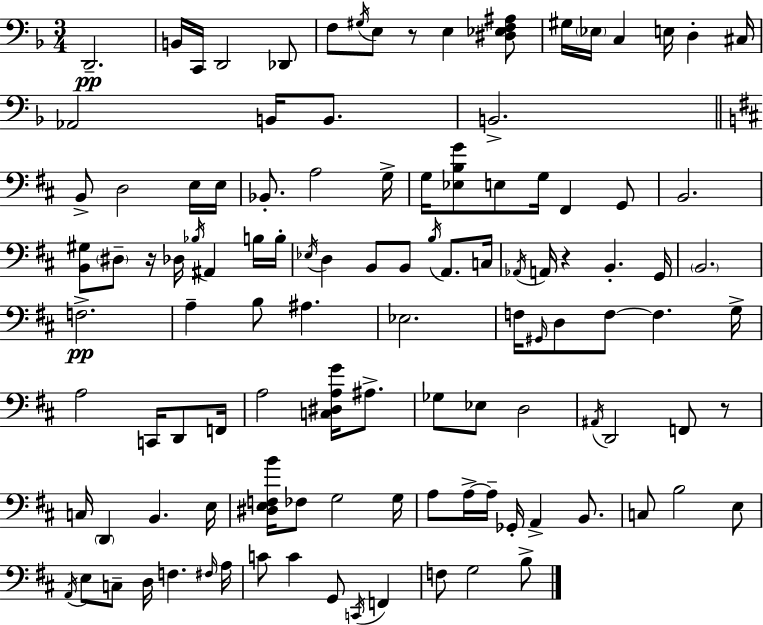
{
  \clef bass
  \numericTimeSignature
  \time 3/4
  \key d \minor
  d,2.--\pp | b,16 c,16 d,2 des,8 | f8 \acciaccatura { gis16 } e8 r8 e4 <dis ees f ais>8 | gis16 \parenthesize ees16 c4 e16 d4-. cis16 | \break aes,2 b,16 b,8. | b,2.-> | \bar "||" \break \key b \minor b,8-> d2 e16 e16 | bes,8.-. a2 g16-> | g16 <ees b g'>8 e8 g16 fis,4 g,8 | b,2. | \break <b, gis>8 \parenthesize dis8-- r16 des16 \acciaccatura { bes16 } ais,4 b16 b16-. | \acciaccatura { ees16 } d4 b,8 b,8 \acciaccatura { b16 } a,8. c16 | \acciaccatura { aes,16 } a,16 r4 b,4.-. g,16 | \parenthesize b,2. | \break f2.->\pp | a4-- b8 ais4. | ees2. | f16 \grace { gis,16 } d8 f8~ f4. g16-> | \break a2 c,16 d,8 f,16 | a2 <c dis a g'>16 ais8.-> | ges8 ees8 d2 | \acciaccatura { ais,16 } d,2 f,8 r8 | \break c16 \parenthesize d,4 b,4. e16 | <dis e f b'>16 fes8 g2 g16 | a8 a16->~ a16-- ges,16-. a,4-> b,8. | c8 b2 e8 | \break \acciaccatura { a,16 } e8 c8-- d16 f4. \grace { fis16 } a16 | c'8 c'4 g,8 \acciaccatura { c,16 } f,4 | f8 g2 b8-> | \bar "|."
}